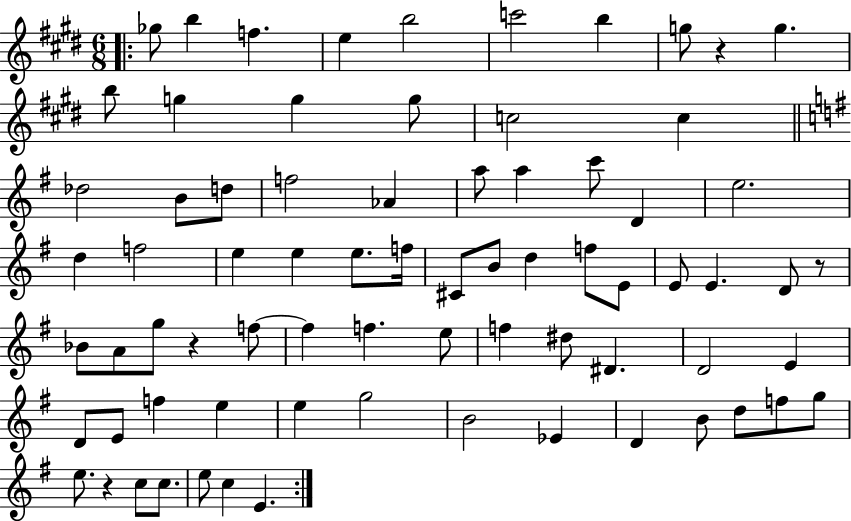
Gb5/e B5/q F5/q. E5/q B5/h C6/h B5/q G5/e R/q G5/q. B5/e G5/q G5/q G5/e C5/h C5/q Db5/h B4/e D5/e F5/h Ab4/q A5/e A5/q C6/e D4/q E5/h. D5/q F5/h E5/q E5/q E5/e. F5/s C#4/e B4/e D5/q F5/e E4/e E4/e E4/q. D4/e R/e Bb4/e A4/e G5/e R/q F5/e F5/q F5/q. E5/e F5/q D#5/e D#4/q. D4/h E4/q D4/e E4/e F5/q E5/q E5/q G5/h B4/h Eb4/q D4/q B4/e D5/e F5/e G5/e E5/e. R/q C5/e C5/e. E5/e C5/q E4/q.